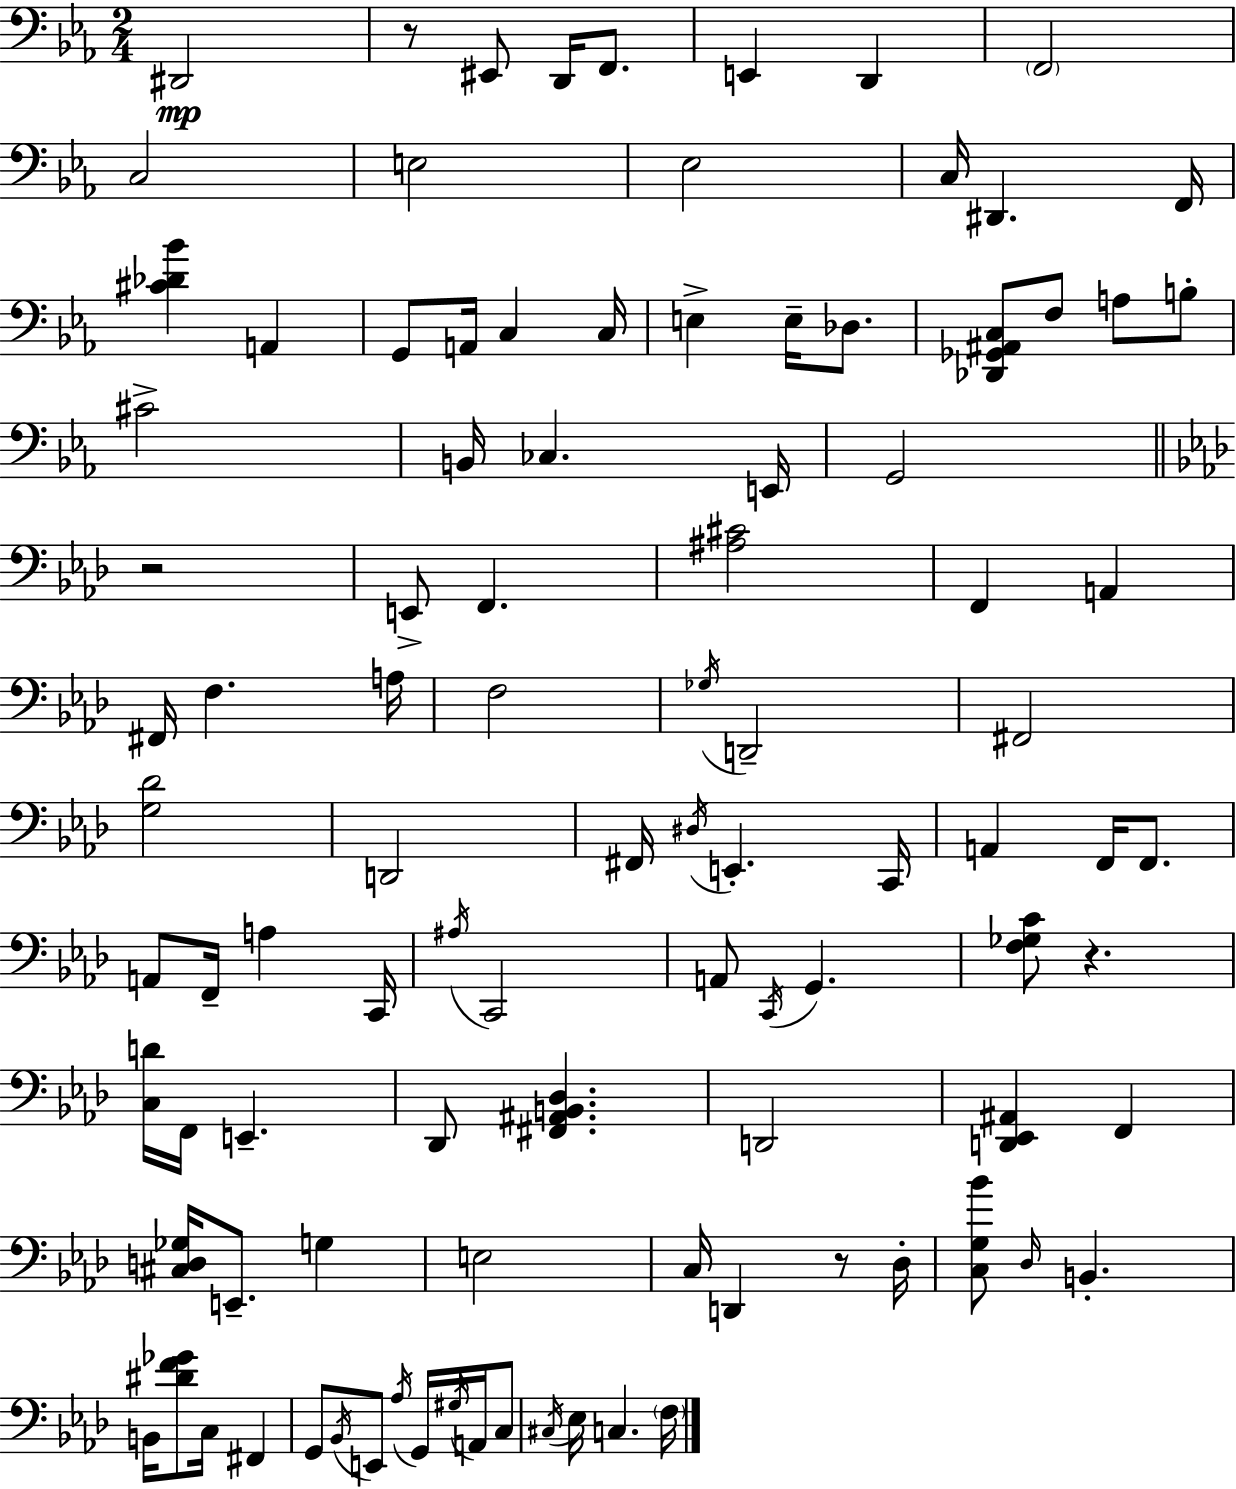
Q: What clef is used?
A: bass